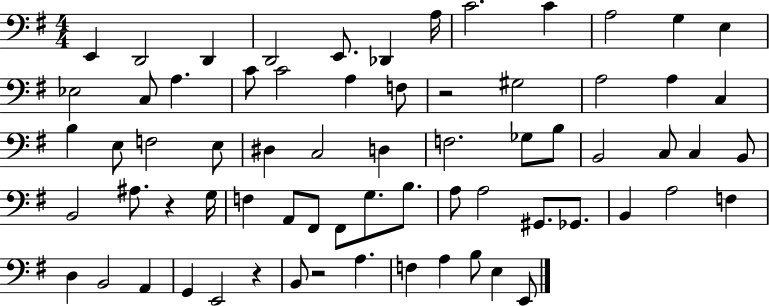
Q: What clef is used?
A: bass